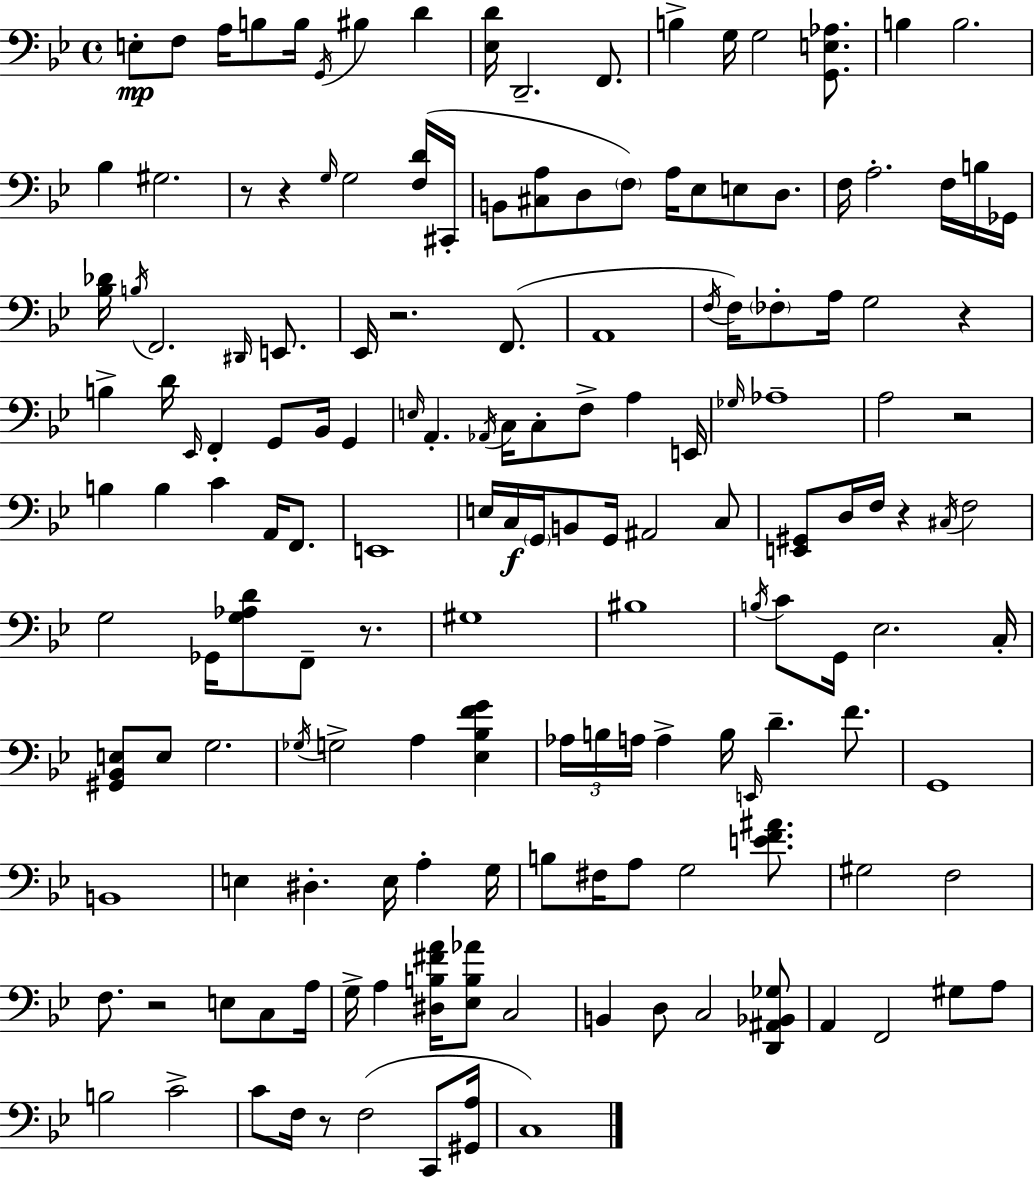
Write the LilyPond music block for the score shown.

{
  \clef bass
  \time 4/4
  \defaultTimeSignature
  \key bes \major
  e8-.\mp f8 a16 b8 b16 \acciaccatura { g,16 } bis4 d'4 | <ees d'>16 d,2.-- f,8. | b4-> g16 g2 <g, e aes>8. | b4 b2. | \break bes4 gis2. | r8 r4 \grace { g16 } g2 <f d'>16( cis,16-. | b,8 <cis a>8 d8 \parenthesize f8) a16 ees8 e8 d8. | f16 a2.-. f16 b16 ges,16 | \break <bes des'>16 \acciaccatura { b16 } f,2. \grace { dis,16 } e,8. | ees,16 r2. f,8.( | a,1 | \acciaccatura { f16 }) f16 \parenthesize fes8-. a16 g2 r4 | \break b4-> d'16 \grace { ees,16 } f,4-. g,8 bes,16 g,4 | \grace { e16 } a,4.-. \acciaccatura { aes,16 } c16 c8-. f8-> a4 e,16 | \grace { ges16 } aes1-- | a2 r2 | \break b4 b4 c'4 a,16 f,8. | e,1 | e16 c16\f \parenthesize g,16 b,8 g,16 ais,2 c8 | <e, gis,>8 d16 f16 r4 \acciaccatura { cis16 } f2 | \break g2 ges,16 <g aes d'>8 f,8-- r8. | gis1 | bis1 | \acciaccatura { b16 } c'8 g,16 ees2. c16-. | \break <gis, bes, e>8 e8 g2. | \acciaccatura { ges16 } g2-> a4 <ees bes f' g'>4 | \tuplet 3/2 { aes16 b16 a16 } a4-> b16 \grace { e,16 } d'4.-- f'8. | g,1 | \break b,1 | e4 dis4.-. e16 a4-. g16 | b8 fis16 a8 g2 <e' f' ais'>8. | gis2 f2 | \break f8. r2 e8 c8 a16 | g16-> a4 <dis b fis' a'>16 <ees b aes'>8 c2 | b,4 d8 c2 <d, ais, bes, ges>8 | a,4 f,2 gis8 a8 | \break b2 c'2-> | c'8 f16 r8 f2( c,8 <gis, a>16 | c1) | \bar "|."
}